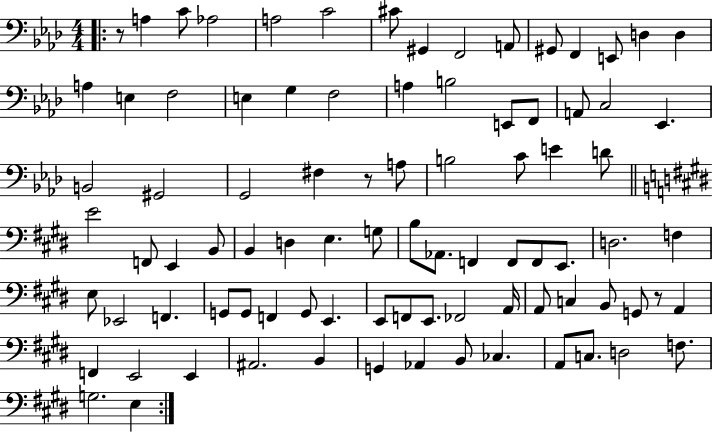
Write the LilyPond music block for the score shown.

{
  \clef bass
  \numericTimeSignature
  \time 4/4
  \key aes \major
  \repeat volta 2 { \bar ".|:" r8 a4 c'8 aes2 | a2 c'2 | cis'8 gis,4 f,2 a,8 | gis,8 f,4 e,8 d4 d4 | \break a4 e4 f2 | e4 g4 f2 | a4 b2 e,8 f,8 | a,8 c2 ees,4. | \break b,2 gis,2 | g,2 fis4 r8 a8 | b2 c'8 e'4 d'8 | \bar "||" \break \key e \major e'2 f,8 e,4 b,8 | b,4 d4 e4. g8 | b8 aes,8. f,4 f,8 f,8 e,8. | d2. f4 | \break e8 ees,2 f,4. | g,8 g,8 f,4 g,8 e,4. | e,8 f,8 e,8. fes,2 a,16 | a,8 c4 b,8 g,8 r8 a,4 | \break f,4 e,2 e,4 | ais,2. b,4 | g,4 aes,4 b,8 ces4. | a,8 c8. d2 f8. | \break g2. e4 | }
}